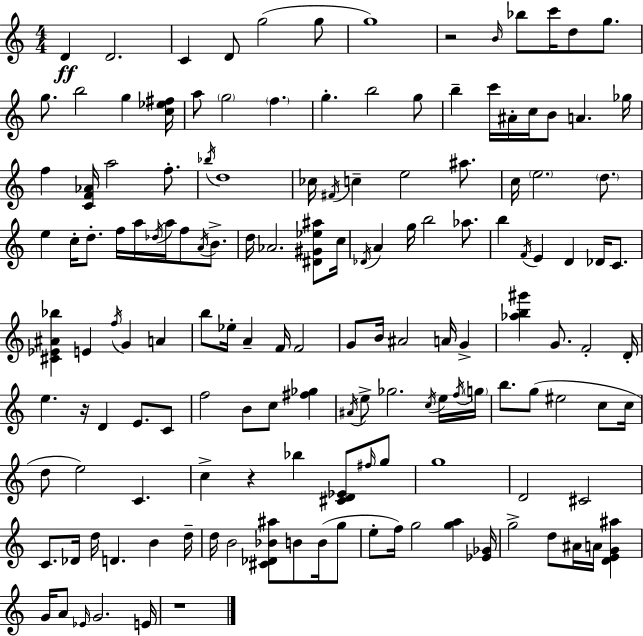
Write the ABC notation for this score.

X:1
T:
M:4/4
L:1/8
K:Am
!ff!D2 D6 | C2 D (g4 g | g8) | z4 {B/2} _b c'/2 d g3/2 |
g3/2 b4 g2 [c_e^f]/2 | a g4 f3 | .g3 b4 g | !tenuto!b2 c'/2 .^A/2 c/2 B =A3 _g/2 |
f2 [CF_A]/2 =a4 .f3/2 | {/_b/2} d8 | _c/2 {/^F/2} !tenuto!=c2 e4 ^a3/2 | c/2 e6 d3/2 |
e2 .c/2 .d3/2 f/2 a/2 {/_d/2} a/2 f {/A/2} !accent!B3/2 | d/2 _A6 [^D^G_e^a] c/2 | {/_D/2} A2 g/2 b4 _a3/2 | b2 {/F/2} E2 D2 _D/2 C3/2 |
[^C_E^A_b]2 =E2 {/f/2} G2 =A2 | b ._e/2 !tenuto!A2 F/2 F4 | G B/2 ^A4 =A/2 !accent!G2 | [_ab^g']2 =G3/2 .F4 .D/2 |
e3 z/2 D2 E3/2 C | f4 B c [^f_g]2 | {/^A/2} !accent!e _g6 {/c/2} e/2 {/f/2} =g/2 | b3/2 (g ^e4 c c/2 |
d e4) C3 | !accent!c2 z2 _b2 [^CD_E] {^f/2} g | g8 | D4 ^C4 |
C3/2 _D/2 =d/2 =D3 B2 !tenuto!=d/2 | d/2 B4 [^C_D_B^a] =B (=B/2 g | .e f/2) g4 [ga]2 [_E_G]/2 | !accent!g4 d ^A/2 =A/2 [DEG^a]2 |
G/2 A {_E/2} G6 =E/2 | z8 |]